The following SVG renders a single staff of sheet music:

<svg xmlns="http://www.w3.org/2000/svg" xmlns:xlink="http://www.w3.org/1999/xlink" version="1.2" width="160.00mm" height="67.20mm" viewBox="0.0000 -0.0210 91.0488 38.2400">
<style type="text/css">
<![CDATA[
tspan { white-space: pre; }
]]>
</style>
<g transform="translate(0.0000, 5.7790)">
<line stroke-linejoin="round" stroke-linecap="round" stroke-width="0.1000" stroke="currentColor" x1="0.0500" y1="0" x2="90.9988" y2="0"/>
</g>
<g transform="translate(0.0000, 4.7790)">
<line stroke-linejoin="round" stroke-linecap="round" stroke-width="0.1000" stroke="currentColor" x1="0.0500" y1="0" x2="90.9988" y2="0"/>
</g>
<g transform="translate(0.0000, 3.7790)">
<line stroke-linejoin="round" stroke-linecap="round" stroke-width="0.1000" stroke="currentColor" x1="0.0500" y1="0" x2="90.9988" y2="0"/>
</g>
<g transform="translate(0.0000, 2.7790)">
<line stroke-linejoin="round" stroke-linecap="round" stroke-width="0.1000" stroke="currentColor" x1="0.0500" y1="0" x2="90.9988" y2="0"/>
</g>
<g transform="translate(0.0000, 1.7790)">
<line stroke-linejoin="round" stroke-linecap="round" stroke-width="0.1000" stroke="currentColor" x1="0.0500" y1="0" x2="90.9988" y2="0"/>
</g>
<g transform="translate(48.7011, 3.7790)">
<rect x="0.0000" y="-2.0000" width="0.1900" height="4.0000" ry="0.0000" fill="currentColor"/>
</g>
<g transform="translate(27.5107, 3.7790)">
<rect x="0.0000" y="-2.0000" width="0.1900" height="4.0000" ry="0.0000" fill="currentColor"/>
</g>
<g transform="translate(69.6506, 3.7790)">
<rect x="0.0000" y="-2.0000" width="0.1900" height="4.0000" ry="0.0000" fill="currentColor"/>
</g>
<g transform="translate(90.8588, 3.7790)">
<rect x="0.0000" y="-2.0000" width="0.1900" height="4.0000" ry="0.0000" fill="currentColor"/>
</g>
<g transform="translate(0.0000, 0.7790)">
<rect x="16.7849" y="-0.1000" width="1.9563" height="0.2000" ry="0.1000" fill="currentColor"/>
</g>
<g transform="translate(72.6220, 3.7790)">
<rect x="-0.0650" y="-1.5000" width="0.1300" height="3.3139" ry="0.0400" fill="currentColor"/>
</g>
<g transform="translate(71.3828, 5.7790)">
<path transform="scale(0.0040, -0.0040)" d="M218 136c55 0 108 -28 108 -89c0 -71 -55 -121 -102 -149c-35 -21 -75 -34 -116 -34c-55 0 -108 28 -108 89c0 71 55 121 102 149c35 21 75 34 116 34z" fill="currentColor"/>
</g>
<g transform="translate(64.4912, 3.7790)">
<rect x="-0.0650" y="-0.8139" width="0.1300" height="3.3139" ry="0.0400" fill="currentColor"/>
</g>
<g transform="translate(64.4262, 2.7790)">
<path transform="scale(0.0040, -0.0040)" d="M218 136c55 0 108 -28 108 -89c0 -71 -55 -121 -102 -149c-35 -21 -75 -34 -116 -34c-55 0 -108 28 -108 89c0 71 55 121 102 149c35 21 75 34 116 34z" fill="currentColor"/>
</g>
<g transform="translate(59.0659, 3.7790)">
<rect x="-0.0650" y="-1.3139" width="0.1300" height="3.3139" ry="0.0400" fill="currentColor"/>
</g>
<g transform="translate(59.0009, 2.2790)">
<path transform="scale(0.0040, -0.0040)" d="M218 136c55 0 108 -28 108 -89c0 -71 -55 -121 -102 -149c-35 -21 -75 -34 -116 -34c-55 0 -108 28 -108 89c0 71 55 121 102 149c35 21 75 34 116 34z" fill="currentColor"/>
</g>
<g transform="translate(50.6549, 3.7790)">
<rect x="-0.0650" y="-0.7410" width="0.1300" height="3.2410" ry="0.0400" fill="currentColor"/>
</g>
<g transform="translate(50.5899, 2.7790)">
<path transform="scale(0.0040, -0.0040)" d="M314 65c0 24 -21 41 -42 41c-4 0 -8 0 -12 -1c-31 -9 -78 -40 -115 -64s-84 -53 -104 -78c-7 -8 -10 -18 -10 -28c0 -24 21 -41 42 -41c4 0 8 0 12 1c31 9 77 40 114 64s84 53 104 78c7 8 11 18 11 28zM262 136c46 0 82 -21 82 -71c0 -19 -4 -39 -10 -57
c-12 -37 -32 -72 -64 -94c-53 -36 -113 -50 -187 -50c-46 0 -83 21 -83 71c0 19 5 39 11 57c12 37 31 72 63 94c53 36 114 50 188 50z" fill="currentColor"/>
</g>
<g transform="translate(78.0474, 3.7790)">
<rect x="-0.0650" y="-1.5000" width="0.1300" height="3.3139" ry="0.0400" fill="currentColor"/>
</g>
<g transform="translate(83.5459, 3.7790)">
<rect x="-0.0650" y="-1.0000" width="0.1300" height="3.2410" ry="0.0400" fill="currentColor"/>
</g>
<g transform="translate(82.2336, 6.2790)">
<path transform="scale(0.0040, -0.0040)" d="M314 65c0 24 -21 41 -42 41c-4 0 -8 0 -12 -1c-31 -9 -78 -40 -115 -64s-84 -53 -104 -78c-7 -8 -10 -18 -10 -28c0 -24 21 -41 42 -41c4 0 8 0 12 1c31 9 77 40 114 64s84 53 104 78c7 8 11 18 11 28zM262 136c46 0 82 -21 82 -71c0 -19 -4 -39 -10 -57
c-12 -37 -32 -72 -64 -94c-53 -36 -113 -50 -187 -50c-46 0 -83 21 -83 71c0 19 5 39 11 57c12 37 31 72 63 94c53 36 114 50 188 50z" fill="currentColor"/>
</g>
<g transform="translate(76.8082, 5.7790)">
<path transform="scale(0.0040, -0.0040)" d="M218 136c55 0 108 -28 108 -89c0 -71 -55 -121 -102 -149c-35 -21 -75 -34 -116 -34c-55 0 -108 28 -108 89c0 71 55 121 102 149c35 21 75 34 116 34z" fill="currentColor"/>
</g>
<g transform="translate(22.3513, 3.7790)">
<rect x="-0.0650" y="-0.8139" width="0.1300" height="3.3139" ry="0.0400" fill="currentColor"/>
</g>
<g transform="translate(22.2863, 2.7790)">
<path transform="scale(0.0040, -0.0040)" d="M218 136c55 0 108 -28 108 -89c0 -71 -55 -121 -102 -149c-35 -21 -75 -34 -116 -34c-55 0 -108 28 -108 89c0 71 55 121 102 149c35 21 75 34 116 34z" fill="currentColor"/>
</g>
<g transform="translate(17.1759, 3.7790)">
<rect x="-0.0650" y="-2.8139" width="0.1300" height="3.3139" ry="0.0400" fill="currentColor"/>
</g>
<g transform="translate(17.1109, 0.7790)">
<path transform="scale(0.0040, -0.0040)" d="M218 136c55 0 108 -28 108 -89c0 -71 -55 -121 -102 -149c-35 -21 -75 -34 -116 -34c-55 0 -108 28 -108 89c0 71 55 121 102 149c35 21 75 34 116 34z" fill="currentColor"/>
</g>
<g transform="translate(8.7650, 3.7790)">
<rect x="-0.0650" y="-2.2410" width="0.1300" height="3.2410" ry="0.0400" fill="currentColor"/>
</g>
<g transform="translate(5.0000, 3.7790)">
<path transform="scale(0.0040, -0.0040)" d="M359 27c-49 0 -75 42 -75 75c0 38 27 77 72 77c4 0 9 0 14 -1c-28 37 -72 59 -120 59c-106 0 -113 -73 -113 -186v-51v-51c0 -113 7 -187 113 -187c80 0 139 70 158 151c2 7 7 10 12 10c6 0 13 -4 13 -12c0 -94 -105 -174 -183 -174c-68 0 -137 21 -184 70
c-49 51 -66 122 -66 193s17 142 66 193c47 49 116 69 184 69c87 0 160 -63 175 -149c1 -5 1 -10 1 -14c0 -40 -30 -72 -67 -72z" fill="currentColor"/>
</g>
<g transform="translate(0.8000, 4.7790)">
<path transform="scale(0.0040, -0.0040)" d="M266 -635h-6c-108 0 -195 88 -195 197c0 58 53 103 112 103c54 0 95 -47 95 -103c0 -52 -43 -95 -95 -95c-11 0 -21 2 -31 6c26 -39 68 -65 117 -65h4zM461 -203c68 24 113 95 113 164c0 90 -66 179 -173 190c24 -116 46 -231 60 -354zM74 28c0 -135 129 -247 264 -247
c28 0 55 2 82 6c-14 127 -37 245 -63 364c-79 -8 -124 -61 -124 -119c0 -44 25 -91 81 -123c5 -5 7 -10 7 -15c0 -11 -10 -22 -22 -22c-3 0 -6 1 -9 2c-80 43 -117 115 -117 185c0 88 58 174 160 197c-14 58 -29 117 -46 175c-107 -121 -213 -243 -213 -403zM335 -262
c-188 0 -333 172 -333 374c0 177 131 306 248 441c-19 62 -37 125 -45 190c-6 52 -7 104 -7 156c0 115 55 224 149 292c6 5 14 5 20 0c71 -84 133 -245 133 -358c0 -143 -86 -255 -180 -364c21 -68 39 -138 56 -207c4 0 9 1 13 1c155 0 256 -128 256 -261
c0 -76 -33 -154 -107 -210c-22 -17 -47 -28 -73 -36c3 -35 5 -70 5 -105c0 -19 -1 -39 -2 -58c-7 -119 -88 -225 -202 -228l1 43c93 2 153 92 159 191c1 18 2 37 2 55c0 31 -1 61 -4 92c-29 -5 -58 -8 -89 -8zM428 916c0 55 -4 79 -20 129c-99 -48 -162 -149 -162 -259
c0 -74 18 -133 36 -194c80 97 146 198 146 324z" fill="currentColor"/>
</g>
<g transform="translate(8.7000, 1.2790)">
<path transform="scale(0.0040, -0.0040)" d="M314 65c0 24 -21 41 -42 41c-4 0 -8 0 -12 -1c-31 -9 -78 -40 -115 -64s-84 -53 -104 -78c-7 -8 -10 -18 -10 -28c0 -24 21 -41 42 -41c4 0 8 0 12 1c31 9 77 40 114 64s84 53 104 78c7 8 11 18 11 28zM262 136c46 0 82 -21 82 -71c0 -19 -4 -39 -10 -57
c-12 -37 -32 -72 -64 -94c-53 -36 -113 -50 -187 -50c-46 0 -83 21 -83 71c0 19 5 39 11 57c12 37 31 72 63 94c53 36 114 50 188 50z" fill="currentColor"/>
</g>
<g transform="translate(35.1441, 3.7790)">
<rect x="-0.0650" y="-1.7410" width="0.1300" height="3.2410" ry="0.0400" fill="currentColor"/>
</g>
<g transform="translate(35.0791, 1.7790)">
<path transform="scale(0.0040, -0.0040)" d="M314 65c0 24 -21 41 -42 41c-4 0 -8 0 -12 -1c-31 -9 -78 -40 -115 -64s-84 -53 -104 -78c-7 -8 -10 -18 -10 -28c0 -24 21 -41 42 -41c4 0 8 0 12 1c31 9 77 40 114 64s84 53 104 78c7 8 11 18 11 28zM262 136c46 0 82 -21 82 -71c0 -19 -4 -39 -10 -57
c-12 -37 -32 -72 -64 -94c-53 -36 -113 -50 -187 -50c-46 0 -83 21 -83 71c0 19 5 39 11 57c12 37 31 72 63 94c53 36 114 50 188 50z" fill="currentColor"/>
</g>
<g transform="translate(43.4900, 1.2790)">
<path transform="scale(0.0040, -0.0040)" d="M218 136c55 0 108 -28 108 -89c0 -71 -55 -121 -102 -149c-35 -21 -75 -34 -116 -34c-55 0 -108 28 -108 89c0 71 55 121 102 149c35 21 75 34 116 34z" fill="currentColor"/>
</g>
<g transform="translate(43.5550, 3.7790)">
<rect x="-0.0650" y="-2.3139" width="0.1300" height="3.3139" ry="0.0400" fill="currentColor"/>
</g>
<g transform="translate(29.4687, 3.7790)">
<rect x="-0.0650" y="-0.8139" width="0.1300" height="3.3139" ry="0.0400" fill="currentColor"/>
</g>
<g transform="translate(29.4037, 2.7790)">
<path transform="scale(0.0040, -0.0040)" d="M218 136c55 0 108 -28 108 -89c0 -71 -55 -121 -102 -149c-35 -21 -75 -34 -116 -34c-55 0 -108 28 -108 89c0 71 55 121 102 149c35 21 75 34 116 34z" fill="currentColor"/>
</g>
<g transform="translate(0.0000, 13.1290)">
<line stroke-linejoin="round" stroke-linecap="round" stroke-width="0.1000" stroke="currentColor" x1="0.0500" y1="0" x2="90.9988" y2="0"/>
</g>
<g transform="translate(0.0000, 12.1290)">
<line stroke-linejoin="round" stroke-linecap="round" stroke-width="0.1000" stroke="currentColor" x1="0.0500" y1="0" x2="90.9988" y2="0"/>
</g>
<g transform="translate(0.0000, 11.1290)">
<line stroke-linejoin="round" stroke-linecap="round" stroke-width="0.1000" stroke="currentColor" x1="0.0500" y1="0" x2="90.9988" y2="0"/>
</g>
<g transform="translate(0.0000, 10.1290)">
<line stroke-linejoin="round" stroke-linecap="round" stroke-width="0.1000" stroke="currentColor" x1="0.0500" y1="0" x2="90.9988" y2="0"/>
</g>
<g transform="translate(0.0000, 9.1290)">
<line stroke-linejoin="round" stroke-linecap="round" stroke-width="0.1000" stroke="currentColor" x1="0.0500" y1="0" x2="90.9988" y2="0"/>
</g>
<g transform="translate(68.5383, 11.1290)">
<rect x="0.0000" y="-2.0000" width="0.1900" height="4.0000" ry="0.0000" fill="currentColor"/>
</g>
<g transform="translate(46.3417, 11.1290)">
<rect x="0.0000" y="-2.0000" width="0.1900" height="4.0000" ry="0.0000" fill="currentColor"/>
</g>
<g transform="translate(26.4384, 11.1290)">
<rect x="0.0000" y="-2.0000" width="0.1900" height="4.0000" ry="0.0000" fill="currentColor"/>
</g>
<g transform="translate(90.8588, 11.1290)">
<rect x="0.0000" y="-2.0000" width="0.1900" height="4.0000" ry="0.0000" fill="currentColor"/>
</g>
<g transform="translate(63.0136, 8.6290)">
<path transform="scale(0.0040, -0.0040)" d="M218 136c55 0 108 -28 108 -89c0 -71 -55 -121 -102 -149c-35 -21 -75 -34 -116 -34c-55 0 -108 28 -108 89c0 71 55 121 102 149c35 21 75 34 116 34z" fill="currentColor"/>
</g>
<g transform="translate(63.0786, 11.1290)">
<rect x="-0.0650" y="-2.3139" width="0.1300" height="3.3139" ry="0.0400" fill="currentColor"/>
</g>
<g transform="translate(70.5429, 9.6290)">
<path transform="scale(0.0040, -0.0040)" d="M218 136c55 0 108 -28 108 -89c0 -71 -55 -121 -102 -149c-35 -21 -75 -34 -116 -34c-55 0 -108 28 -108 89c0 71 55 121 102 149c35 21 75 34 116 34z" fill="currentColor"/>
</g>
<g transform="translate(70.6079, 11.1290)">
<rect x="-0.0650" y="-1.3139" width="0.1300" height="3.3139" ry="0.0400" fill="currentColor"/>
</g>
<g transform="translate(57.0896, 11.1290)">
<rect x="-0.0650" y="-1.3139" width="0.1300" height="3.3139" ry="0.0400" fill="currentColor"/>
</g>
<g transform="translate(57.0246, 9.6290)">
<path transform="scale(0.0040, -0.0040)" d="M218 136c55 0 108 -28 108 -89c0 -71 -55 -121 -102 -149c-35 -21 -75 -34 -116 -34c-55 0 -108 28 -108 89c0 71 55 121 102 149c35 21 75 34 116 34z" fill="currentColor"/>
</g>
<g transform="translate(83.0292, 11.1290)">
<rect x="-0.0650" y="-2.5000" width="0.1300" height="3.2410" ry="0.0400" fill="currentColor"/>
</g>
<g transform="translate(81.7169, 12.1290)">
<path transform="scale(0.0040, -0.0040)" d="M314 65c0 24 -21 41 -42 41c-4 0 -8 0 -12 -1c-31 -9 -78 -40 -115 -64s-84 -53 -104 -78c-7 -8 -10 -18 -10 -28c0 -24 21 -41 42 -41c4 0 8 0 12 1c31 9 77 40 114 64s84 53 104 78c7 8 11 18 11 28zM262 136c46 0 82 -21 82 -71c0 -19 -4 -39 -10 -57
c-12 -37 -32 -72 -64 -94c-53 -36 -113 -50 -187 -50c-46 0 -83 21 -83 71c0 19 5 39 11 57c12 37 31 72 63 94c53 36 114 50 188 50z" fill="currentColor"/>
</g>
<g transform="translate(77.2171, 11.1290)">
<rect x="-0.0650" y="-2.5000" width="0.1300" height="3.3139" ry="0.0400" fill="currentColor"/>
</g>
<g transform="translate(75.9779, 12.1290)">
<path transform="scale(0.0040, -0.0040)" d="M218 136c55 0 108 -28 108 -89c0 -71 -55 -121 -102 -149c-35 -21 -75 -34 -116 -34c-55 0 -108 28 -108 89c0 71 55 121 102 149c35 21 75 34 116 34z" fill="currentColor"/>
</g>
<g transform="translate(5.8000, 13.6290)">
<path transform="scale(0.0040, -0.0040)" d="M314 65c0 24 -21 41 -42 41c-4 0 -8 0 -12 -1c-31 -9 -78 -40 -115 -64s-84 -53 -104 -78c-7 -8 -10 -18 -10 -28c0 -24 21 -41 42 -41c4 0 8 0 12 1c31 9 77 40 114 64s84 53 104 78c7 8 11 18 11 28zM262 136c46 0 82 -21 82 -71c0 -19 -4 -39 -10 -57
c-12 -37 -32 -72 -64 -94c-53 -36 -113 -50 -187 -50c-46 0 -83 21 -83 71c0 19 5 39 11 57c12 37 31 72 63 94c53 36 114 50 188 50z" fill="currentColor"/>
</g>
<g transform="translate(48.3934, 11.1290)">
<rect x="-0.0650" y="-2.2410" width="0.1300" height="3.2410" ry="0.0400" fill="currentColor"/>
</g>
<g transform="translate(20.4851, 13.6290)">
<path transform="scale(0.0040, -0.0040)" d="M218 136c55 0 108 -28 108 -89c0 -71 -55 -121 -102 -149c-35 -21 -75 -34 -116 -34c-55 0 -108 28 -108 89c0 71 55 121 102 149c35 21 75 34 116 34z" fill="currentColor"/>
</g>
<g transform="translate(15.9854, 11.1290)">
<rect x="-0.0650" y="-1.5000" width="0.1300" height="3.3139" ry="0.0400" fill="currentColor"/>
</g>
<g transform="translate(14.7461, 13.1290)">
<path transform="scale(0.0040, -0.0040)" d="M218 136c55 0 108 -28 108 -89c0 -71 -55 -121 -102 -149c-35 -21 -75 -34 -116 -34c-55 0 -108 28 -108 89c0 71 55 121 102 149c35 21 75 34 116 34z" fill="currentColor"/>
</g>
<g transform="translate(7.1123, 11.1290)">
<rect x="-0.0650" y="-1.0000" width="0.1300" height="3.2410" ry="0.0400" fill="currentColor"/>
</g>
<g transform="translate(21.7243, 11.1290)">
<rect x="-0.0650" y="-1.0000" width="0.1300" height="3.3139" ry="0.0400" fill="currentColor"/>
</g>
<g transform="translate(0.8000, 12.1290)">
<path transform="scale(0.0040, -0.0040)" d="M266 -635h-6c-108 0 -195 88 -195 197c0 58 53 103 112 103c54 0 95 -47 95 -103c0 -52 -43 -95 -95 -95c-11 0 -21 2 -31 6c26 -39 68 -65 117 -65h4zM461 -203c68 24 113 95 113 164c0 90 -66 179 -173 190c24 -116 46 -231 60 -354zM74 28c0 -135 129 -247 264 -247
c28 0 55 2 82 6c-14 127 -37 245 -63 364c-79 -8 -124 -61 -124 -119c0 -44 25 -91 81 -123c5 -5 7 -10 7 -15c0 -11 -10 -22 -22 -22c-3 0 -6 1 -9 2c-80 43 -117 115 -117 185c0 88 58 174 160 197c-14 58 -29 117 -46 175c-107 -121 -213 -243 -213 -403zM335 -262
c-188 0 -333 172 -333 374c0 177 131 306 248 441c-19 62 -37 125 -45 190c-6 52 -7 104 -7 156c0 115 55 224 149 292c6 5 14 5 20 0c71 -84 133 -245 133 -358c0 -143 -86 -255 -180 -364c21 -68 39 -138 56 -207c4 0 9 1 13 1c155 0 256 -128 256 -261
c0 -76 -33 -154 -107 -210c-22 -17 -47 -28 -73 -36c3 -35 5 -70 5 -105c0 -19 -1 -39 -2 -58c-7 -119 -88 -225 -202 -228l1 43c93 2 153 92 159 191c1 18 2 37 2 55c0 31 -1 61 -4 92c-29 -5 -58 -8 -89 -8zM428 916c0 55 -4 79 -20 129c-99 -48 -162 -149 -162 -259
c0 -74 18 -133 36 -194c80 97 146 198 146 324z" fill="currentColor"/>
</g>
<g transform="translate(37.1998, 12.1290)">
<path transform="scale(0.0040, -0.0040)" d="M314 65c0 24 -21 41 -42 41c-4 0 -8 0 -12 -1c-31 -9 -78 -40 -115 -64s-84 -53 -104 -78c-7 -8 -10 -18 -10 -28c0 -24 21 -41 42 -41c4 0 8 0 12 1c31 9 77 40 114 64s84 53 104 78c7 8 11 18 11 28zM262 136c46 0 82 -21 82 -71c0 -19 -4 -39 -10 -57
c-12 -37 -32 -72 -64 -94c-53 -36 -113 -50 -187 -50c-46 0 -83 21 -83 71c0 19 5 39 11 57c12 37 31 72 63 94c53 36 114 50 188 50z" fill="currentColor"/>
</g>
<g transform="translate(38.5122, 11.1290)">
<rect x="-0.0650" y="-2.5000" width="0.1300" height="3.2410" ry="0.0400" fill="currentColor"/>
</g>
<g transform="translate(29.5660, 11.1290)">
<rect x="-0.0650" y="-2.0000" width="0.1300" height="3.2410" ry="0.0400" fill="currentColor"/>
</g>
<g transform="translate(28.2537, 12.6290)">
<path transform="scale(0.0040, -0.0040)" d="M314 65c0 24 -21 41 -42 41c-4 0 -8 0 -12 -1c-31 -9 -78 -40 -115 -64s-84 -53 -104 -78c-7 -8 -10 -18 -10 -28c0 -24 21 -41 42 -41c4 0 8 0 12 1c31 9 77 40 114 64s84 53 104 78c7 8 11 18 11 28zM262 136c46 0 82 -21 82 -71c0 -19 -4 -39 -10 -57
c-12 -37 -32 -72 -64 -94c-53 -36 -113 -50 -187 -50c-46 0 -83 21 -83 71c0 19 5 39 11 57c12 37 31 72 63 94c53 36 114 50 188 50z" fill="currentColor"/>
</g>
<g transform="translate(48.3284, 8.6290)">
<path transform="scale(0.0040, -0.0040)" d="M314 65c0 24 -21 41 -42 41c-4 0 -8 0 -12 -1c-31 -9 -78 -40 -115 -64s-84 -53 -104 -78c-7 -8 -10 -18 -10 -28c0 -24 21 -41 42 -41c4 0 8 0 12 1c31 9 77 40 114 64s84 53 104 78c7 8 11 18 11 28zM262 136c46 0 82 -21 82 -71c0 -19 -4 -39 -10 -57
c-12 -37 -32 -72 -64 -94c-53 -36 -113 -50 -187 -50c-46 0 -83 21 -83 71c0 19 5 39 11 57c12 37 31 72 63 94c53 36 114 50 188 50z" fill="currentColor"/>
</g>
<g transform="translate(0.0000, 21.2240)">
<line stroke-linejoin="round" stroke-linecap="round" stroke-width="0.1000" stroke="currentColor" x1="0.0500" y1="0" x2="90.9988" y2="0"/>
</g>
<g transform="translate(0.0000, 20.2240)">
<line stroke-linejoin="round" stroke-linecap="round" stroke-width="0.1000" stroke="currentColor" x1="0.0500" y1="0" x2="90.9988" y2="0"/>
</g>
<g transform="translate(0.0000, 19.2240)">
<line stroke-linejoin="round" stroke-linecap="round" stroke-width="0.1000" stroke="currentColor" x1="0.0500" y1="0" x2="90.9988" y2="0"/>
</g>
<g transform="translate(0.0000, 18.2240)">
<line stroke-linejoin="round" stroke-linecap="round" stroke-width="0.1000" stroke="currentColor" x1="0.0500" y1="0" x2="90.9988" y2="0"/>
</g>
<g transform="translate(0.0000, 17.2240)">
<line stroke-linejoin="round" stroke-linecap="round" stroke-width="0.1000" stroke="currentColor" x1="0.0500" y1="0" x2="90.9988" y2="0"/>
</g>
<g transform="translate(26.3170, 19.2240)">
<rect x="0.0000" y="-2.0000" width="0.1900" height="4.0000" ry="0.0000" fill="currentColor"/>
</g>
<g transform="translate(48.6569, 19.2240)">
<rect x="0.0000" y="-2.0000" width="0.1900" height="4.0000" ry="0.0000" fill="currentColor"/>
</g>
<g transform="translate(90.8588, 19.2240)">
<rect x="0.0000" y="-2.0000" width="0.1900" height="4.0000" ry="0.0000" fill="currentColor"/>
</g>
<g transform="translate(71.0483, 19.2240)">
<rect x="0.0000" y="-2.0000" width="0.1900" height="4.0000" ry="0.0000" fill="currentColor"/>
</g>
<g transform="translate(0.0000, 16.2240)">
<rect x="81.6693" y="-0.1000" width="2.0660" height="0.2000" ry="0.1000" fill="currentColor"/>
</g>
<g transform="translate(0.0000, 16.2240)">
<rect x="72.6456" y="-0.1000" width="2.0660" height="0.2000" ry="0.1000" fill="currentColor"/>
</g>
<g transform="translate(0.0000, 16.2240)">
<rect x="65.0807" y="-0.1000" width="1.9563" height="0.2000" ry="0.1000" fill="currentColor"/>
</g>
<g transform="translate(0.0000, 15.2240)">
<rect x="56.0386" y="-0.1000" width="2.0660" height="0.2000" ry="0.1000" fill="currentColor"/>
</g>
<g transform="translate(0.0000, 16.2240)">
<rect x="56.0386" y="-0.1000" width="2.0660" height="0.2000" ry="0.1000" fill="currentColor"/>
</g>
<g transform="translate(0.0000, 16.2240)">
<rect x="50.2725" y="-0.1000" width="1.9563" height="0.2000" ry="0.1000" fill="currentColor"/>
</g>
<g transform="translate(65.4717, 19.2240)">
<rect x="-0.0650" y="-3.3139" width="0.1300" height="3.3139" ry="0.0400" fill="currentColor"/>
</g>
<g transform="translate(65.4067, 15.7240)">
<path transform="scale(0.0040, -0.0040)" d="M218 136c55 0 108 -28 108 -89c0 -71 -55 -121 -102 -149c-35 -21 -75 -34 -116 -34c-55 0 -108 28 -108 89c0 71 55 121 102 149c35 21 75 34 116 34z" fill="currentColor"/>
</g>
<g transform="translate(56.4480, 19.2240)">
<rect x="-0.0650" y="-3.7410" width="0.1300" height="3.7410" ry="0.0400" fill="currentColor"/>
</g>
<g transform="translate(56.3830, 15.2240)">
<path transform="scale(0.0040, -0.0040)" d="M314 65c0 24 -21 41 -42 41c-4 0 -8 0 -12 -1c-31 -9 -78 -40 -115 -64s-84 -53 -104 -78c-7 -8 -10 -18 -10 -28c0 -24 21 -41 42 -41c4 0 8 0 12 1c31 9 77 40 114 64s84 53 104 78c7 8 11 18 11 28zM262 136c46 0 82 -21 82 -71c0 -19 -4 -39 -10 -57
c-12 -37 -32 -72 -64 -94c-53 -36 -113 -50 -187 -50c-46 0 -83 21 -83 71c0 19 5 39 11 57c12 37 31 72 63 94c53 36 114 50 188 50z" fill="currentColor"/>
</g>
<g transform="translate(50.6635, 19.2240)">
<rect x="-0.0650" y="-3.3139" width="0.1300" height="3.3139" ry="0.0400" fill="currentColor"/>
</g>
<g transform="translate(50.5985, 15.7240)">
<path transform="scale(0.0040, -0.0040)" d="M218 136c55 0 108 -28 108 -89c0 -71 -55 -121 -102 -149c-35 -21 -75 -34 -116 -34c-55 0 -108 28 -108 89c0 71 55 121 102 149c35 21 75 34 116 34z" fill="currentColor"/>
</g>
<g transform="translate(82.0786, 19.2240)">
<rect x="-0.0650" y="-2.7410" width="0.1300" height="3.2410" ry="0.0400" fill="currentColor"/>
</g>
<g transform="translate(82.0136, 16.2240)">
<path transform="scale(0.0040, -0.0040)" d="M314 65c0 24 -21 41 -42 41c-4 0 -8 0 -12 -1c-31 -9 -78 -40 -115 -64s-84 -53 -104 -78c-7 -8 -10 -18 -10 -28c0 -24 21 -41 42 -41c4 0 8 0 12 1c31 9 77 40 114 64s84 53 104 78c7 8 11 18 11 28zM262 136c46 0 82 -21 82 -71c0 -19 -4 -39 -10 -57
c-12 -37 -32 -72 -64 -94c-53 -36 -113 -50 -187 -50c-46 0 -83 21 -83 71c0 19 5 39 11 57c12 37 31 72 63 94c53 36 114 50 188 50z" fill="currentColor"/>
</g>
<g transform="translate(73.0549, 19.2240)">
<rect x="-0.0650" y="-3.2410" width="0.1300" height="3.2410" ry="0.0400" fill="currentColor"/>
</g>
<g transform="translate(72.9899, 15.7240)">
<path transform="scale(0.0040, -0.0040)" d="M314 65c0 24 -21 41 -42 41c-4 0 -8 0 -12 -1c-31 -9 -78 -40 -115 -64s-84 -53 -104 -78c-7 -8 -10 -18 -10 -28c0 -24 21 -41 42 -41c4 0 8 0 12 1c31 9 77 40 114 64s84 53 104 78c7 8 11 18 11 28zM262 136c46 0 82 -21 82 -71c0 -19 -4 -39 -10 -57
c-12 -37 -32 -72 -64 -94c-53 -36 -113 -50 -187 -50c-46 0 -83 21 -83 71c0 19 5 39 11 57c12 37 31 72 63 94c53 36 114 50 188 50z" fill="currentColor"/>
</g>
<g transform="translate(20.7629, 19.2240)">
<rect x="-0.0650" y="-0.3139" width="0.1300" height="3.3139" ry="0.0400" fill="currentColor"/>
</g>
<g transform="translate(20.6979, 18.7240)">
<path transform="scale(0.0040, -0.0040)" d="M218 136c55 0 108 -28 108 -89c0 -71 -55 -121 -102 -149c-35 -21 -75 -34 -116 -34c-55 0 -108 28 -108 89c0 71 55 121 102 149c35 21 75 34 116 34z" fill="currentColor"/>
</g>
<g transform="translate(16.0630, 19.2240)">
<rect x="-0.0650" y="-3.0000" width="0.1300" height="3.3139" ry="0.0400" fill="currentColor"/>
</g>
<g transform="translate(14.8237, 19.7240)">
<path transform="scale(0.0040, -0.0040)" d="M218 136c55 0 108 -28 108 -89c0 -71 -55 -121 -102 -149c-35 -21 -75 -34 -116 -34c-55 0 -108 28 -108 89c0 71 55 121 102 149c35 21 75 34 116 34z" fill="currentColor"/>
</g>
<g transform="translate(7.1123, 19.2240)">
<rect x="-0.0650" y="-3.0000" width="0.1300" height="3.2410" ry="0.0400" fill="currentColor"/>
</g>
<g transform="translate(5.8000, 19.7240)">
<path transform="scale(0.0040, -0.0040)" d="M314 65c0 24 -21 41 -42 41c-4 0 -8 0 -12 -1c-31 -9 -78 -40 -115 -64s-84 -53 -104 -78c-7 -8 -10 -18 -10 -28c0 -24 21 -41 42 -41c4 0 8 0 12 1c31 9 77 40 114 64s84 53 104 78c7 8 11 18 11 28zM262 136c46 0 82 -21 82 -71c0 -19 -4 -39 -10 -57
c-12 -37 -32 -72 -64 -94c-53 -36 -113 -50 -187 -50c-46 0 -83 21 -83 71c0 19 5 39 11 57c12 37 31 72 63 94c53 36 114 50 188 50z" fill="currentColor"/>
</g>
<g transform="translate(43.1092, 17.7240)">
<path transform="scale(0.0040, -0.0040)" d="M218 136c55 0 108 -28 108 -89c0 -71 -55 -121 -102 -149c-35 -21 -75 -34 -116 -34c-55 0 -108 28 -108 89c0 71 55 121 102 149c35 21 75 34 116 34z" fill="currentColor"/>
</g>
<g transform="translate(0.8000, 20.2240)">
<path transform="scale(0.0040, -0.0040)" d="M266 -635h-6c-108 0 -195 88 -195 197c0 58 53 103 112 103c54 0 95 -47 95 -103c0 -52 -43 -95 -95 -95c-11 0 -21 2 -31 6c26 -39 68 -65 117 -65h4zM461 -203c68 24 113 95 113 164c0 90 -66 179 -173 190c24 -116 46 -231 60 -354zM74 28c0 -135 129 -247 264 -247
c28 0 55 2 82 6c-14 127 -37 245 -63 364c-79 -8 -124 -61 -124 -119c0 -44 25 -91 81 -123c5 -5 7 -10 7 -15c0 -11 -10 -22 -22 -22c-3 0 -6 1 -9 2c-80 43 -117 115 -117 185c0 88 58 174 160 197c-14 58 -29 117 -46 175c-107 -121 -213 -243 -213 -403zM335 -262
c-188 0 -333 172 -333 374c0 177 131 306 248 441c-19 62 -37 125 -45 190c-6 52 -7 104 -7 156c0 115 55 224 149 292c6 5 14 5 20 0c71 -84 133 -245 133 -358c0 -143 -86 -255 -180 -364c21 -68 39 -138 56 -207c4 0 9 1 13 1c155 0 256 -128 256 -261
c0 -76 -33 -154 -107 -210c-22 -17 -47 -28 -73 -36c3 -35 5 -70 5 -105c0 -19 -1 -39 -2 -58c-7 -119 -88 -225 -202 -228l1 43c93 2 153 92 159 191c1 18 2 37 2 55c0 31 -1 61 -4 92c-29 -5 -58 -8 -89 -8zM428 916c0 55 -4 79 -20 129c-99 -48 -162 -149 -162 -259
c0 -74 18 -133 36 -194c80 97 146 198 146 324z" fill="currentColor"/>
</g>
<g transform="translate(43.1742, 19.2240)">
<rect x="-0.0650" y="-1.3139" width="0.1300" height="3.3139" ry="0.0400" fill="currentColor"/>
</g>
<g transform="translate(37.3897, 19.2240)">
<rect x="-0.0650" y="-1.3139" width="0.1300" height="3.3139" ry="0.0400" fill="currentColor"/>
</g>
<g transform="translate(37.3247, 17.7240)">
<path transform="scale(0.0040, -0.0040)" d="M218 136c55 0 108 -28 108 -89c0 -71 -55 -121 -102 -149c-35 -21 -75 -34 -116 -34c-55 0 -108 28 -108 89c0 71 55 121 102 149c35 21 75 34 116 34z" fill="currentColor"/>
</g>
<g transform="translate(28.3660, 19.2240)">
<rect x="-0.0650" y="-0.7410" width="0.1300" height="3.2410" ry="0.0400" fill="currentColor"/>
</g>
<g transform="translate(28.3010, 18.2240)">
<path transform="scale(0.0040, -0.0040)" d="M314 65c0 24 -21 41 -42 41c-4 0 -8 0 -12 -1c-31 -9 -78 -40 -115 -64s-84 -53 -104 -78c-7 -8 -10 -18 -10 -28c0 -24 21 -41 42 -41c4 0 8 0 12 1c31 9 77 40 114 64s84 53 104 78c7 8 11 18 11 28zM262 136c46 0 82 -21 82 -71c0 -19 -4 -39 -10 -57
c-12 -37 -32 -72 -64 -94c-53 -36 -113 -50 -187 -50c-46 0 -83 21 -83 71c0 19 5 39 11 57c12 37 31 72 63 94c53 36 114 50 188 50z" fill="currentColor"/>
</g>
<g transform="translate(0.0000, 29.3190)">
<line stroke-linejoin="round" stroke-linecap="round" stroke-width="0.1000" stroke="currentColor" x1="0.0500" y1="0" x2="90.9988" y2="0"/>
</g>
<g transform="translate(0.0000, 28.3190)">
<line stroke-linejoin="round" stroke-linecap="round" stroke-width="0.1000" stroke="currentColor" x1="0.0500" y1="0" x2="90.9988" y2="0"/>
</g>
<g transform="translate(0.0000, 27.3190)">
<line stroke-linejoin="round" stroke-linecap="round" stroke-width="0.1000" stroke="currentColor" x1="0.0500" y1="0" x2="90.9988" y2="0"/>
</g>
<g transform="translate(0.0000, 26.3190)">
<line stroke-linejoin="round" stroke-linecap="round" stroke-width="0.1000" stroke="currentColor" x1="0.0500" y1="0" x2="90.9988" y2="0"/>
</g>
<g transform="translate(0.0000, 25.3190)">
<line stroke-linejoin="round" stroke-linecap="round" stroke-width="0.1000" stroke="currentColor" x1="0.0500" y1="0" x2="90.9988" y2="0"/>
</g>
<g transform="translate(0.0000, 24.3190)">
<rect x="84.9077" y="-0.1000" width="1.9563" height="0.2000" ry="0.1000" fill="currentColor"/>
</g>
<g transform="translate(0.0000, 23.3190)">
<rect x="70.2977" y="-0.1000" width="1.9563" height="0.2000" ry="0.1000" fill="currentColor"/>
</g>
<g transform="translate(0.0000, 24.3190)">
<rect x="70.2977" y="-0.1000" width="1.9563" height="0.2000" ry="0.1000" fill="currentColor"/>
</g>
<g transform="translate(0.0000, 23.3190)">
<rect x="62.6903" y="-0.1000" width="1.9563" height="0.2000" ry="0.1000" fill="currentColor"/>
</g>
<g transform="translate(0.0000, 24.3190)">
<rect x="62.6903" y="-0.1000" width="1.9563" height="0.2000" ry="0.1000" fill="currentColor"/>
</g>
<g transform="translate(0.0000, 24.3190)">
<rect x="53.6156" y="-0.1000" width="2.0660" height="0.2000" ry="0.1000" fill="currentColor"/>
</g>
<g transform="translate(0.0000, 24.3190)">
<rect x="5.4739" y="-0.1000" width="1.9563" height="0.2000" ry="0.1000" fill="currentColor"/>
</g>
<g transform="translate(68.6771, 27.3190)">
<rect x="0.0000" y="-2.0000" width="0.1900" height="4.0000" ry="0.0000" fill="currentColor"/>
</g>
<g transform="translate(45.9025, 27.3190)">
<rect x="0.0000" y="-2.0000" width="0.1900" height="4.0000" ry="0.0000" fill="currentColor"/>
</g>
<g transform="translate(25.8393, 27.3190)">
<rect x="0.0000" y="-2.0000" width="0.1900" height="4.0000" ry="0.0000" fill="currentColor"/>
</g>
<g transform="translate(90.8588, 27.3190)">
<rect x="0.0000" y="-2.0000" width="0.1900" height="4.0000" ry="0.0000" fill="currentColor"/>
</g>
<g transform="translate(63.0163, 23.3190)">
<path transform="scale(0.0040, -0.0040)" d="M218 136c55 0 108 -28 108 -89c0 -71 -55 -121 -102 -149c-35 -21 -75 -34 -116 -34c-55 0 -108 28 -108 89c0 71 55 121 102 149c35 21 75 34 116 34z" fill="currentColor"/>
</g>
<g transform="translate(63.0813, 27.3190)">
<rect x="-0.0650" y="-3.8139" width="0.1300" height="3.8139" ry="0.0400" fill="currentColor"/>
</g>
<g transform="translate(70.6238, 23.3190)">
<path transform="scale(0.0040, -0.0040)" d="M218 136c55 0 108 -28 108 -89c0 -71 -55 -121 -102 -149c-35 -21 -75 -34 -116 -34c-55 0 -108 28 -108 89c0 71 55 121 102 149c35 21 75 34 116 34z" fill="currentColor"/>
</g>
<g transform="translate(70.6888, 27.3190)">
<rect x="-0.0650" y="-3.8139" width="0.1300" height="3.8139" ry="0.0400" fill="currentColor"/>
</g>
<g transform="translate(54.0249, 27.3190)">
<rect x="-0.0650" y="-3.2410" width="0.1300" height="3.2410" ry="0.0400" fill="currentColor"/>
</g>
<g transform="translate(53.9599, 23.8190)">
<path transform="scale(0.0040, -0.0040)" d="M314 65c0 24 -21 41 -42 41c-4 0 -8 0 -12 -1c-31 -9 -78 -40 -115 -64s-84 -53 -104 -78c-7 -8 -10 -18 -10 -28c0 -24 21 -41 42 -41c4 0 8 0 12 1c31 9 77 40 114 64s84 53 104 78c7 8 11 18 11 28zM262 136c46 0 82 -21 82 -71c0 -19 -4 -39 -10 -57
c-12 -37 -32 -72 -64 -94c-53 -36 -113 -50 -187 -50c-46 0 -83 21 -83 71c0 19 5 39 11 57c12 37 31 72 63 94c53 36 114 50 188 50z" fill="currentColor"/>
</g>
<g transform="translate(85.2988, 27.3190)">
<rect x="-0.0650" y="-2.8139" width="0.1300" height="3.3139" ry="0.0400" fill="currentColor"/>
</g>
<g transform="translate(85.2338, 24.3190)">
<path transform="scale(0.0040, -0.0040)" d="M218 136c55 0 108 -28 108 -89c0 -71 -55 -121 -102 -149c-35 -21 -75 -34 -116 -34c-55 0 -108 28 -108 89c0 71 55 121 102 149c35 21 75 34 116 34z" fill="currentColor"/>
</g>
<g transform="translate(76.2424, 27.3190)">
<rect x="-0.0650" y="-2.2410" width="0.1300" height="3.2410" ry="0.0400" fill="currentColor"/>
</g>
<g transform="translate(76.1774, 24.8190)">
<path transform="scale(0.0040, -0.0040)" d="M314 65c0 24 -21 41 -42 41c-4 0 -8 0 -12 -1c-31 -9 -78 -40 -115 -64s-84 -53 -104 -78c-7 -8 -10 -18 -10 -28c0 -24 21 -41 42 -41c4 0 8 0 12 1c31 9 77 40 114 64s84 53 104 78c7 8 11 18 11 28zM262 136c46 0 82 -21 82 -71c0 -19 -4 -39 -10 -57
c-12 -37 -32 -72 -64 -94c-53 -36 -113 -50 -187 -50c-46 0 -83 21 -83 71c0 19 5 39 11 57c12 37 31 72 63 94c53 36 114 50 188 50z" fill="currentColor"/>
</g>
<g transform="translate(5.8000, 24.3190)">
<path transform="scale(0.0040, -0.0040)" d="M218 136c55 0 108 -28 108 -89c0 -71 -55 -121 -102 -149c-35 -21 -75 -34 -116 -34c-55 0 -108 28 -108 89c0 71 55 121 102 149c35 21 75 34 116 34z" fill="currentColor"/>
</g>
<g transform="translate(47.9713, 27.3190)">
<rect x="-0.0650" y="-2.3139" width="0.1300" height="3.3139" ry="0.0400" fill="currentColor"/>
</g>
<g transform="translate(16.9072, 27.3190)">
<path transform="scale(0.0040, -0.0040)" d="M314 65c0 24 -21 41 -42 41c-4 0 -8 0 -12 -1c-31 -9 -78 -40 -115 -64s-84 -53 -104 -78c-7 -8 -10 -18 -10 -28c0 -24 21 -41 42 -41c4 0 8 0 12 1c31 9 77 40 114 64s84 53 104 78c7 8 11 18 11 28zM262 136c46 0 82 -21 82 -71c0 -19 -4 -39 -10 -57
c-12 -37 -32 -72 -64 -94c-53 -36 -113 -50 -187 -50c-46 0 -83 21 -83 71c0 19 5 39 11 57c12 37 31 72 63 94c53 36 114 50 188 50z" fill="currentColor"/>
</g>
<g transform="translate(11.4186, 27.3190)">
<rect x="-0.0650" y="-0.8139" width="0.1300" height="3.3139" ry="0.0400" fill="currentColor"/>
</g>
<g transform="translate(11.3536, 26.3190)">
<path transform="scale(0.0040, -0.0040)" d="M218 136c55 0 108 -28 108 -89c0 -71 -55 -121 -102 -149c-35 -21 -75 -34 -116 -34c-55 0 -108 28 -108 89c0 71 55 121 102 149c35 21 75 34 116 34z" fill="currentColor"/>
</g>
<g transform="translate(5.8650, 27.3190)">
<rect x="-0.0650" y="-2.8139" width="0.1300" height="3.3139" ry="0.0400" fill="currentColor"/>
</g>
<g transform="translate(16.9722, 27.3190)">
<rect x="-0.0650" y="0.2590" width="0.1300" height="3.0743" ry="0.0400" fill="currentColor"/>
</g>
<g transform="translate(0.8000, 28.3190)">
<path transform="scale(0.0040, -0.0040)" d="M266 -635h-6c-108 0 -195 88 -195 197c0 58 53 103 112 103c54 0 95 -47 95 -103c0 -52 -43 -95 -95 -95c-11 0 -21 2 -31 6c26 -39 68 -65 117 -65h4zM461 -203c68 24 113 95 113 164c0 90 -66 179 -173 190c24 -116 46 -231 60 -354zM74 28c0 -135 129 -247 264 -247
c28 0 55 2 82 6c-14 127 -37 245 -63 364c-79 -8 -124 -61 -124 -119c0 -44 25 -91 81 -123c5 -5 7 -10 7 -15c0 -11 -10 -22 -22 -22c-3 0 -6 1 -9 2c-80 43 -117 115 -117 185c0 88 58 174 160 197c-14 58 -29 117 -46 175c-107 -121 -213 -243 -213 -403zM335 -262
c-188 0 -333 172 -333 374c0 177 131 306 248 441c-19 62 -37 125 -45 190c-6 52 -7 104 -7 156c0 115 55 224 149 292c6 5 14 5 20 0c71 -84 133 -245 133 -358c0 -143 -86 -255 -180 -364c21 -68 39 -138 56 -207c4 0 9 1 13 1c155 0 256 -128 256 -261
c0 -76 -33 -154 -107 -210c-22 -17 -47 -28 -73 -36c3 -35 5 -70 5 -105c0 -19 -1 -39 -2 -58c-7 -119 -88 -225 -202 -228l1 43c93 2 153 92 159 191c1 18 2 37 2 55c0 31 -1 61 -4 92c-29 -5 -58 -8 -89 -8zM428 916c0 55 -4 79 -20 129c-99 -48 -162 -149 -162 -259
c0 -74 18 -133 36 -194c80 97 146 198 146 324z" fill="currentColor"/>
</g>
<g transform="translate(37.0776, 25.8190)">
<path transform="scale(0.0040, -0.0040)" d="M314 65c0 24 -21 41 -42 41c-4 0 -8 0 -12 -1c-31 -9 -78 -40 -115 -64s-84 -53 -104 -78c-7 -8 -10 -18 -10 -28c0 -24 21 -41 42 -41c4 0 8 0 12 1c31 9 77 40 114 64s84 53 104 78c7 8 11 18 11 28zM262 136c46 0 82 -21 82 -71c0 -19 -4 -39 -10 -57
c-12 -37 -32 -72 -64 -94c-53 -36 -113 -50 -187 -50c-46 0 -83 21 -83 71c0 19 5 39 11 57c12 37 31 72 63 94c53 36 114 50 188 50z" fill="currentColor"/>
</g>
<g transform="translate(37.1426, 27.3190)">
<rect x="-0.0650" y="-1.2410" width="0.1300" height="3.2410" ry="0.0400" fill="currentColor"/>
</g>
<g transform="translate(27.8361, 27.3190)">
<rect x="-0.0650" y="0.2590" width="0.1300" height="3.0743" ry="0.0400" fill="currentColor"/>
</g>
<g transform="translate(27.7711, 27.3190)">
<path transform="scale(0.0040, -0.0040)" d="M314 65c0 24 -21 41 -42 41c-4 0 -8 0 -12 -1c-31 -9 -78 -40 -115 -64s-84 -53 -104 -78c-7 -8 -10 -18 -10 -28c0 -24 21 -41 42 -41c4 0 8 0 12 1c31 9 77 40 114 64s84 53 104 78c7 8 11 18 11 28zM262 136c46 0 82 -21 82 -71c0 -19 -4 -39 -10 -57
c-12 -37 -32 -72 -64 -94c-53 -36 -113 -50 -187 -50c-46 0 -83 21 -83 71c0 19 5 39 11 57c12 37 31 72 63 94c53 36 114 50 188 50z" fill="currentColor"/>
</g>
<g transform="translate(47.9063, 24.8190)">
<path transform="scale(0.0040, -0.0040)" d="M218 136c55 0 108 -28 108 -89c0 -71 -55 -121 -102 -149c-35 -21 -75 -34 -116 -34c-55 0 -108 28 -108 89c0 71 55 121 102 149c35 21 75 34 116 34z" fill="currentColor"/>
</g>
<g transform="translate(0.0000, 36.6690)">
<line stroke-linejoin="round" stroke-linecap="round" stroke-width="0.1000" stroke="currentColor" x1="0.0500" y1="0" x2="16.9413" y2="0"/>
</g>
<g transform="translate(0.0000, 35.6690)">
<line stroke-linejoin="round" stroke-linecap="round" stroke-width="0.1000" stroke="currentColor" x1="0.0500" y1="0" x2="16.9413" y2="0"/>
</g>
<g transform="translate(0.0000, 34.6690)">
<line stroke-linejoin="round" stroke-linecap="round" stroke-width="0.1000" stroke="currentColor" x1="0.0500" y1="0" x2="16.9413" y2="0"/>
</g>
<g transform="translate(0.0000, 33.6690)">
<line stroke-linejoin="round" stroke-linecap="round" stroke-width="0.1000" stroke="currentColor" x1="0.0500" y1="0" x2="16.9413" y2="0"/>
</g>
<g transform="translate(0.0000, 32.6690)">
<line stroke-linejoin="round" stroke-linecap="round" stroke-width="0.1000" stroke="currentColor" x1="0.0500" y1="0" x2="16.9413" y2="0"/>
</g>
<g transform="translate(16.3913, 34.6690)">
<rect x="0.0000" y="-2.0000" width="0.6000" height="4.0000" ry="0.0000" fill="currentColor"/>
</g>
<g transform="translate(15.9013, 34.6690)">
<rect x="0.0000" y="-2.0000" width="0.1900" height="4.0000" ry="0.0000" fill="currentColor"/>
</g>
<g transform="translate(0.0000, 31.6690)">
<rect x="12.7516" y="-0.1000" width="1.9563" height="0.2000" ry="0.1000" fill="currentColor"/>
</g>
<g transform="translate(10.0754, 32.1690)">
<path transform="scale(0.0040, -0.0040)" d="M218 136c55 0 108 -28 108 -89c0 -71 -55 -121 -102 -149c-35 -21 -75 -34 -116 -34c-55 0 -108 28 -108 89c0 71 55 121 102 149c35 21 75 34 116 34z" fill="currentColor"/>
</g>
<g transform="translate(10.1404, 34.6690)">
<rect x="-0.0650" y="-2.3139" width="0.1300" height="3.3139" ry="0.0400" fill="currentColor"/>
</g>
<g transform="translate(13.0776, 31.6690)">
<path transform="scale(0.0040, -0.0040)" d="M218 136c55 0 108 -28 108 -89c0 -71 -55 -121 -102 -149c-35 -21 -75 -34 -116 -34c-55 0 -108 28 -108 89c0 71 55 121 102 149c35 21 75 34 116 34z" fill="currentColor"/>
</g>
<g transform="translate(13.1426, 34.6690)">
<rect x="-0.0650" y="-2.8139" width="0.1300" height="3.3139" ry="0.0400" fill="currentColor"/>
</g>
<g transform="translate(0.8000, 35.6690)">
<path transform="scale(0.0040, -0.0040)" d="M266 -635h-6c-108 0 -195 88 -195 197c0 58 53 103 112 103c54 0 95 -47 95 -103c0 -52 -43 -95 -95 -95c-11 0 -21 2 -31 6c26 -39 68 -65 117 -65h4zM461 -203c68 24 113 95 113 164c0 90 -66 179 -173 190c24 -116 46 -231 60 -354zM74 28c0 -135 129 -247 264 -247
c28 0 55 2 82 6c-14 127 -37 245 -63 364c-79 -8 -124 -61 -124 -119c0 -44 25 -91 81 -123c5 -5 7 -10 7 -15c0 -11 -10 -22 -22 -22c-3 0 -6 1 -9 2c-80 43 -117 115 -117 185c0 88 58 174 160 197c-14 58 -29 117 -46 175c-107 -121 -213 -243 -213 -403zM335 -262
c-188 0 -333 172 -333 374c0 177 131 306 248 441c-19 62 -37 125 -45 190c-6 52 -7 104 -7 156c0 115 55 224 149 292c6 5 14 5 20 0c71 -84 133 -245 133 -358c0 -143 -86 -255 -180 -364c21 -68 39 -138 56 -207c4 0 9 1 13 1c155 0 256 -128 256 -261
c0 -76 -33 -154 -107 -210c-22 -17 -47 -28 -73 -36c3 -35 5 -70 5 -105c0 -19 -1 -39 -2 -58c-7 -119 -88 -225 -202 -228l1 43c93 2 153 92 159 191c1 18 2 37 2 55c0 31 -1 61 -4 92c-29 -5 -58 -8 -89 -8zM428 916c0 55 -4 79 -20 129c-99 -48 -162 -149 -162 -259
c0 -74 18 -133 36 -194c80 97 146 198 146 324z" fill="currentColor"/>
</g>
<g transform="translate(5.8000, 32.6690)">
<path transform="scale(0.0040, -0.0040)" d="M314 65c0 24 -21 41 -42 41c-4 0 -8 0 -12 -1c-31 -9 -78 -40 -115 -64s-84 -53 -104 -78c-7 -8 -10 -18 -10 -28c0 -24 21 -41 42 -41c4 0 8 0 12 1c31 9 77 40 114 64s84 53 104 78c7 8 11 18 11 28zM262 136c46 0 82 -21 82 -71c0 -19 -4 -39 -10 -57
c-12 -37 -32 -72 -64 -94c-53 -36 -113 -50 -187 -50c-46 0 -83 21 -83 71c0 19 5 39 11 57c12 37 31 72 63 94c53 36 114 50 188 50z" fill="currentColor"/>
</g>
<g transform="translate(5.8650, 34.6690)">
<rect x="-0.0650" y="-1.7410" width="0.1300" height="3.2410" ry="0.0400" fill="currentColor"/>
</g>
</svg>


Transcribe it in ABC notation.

X:1
T:
M:C
L:1/8
K:C
g4 a2 d2 | d2 f4 g2 | d4 e2 d2 | E2 E2 D4 |
D4 E2 D2 | F4 G4 | g4 e2 g2 | e2 G2 G4 |
A4 A2 c2 | d4 e2 e2 | b2 c'4 b2 | b4 a4 |
a2 d2 B4 | B4 e4 | g2 b4 c'2 | c'2 g4 a2 |
f4 g2 a2 |]